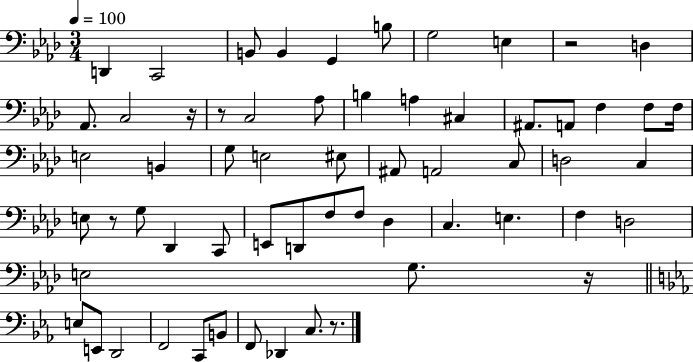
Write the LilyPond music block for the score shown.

{
  \clef bass
  \numericTimeSignature
  \time 3/4
  \key aes \major
  \tempo 4 = 100
  d,4 c,2 | b,8 b,4 g,4 b8 | g2 e4 | r2 d4 | \break aes,8. c2 r16 | r8 c2 aes8 | b4 a4 cis4 | ais,8. a,8 f4 f8 f16 | \break e2 b,4 | g8 e2 eis8 | ais,8 a,2 c8 | d2 c4 | \break e8 r8 g8 des,4 c,8 | e,8 d,8 f8 f8 des4 | c4. e4. | f4 d2 | \break e2 g8. r16 | \bar "||" \break \key ees \major e8 e,8 d,2 | f,2 c,8 b,8 | f,8 des,4 c8. r8. | \bar "|."
}